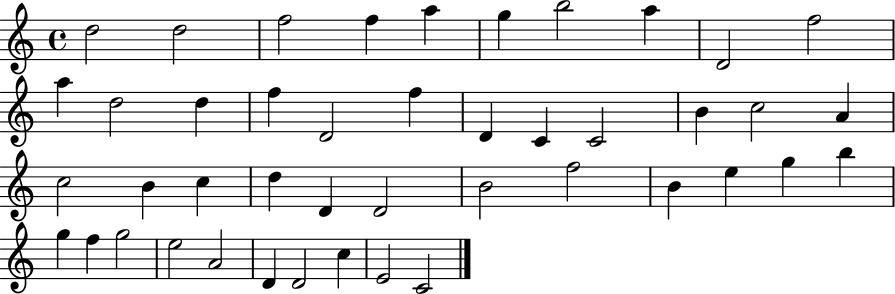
X:1
T:
M:C
L:1/8
K:C
d4 d4 | f4 f2 a2 | g2 b4 a2 | D4 f4 |
a2 d4 d2 | f2 D4 f2 | D2 C2 C4 | B2 c4 A2 |
c4 B2 c2 | d2 D2 D4 | B4 f4 | B2 e2 g2 b2 |
g2 f2 g4 | e4 A4 | D2 D4 c2 | E4 C4 |]